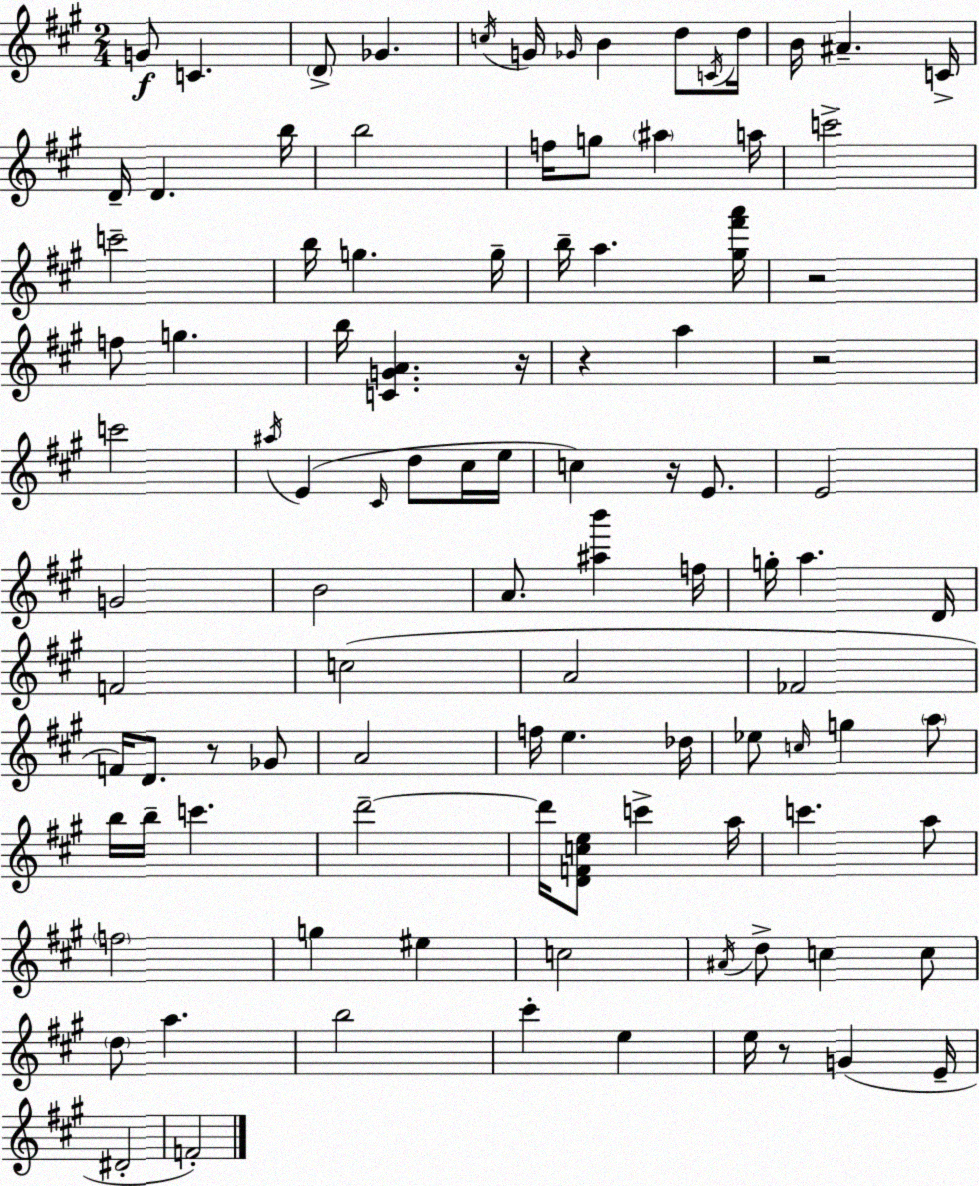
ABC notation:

X:1
T:
M:2/4
L:1/8
K:A
!f!=G =C3 | !accent!D _G3 | {/=c/2} =G/2 {_G/2} B2 d {/=C/2} d/2 | B/2 !tenuto!^A3 !accent!=C/2 |
!tenuto!D/2 D3 b/2 | b4 | =f/2 =g ^a2 =a/2 | !accent!=c'4 |
!tenuto!=c'4 | b/2 =g3 !tenuto!=g/2 | !tenuto!b/2 a3 [gf'a']/2 | z4 |
=f =g3 | b/2 [=C=GA]3 z/2 | z2 a2 | z4 |
=c'4 | {/^a/2} (E2 {C/2} d c/2 e/2 | =c2) z/2 E3/2 | E4 |
=G4 | B4 | A3/2 [^ab']2 =f/2 | .=g/2 a3 D/2 |
=F4 | (=c4 | A4 | _F4 |
=F/2) D3/2 z _G | A4 | =f/2 e3 _d/2 | _e {=c/2} =g2 a |
b/2 !tenuto!b/2 =c'3 | !tenuto!d'4- | d'/2 [D=F=ce] !accent!=c'2 a/2 | =c'3 a |
=f4 | =g2 ^e2 | =c4 | {/^A/2} !accent!d =c2 =c |
d a3 | b4 | .c'2 e2 | e/2 z (=G2 !tenuto!E/2 |
.^D4 | .=F4) |]